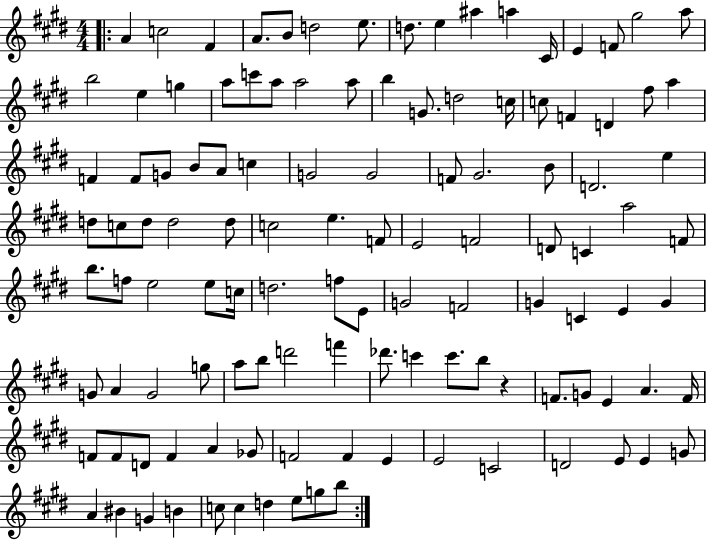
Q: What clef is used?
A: treble